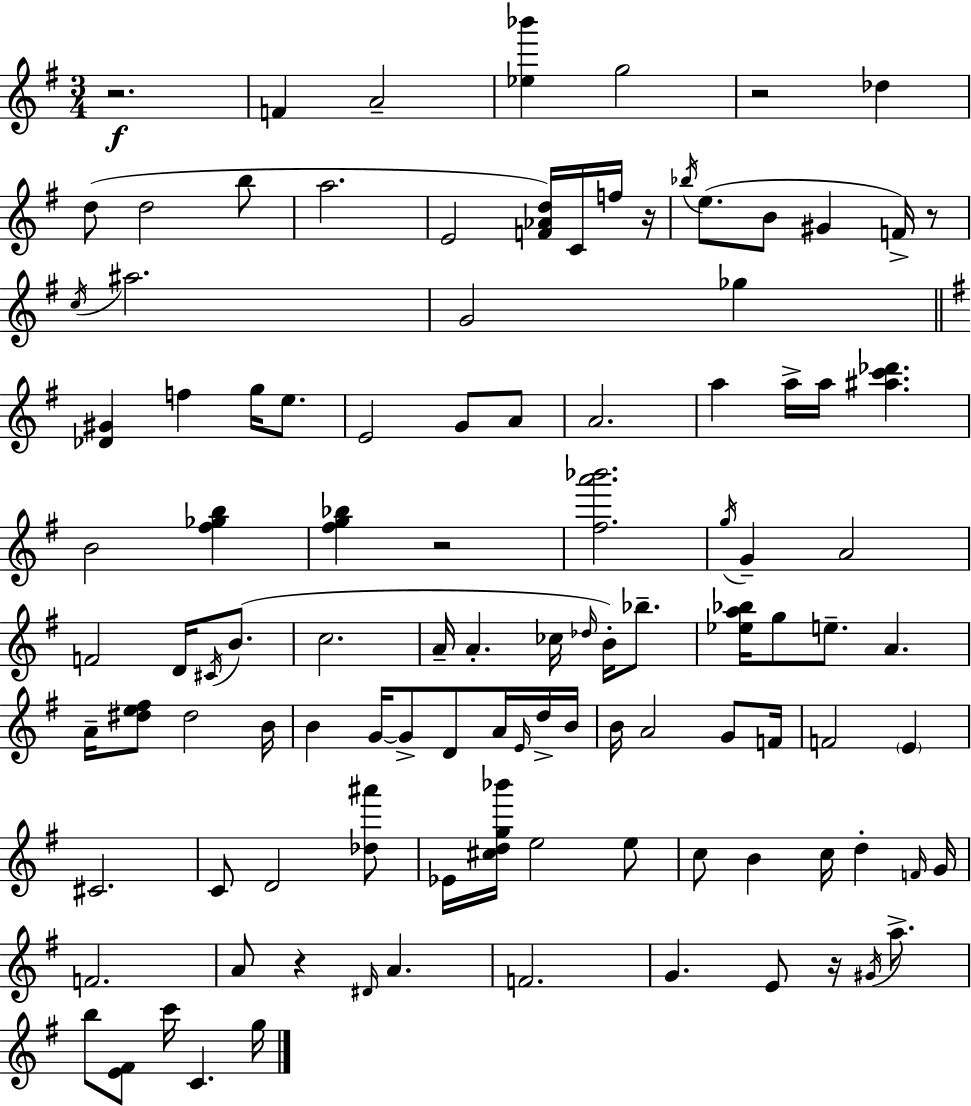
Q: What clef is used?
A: treble